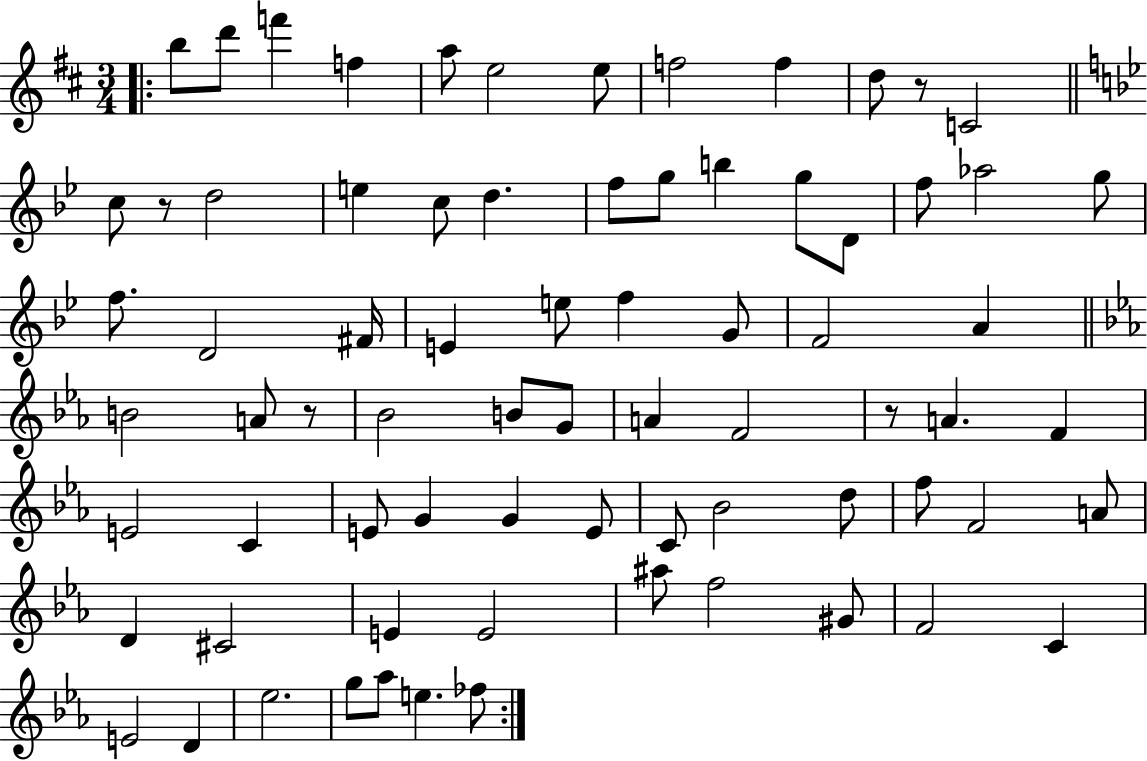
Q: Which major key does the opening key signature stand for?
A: D major